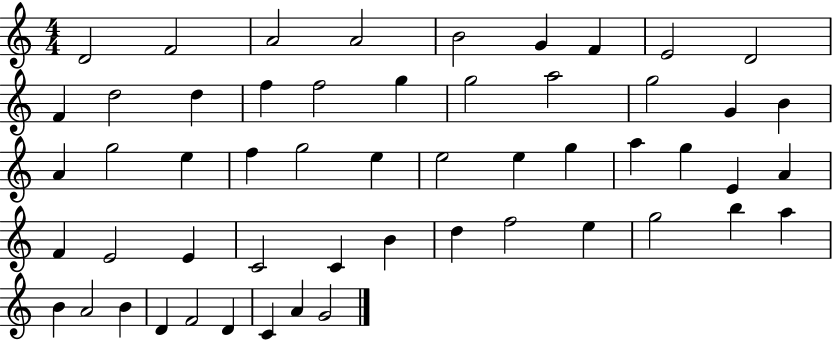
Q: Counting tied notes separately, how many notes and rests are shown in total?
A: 54